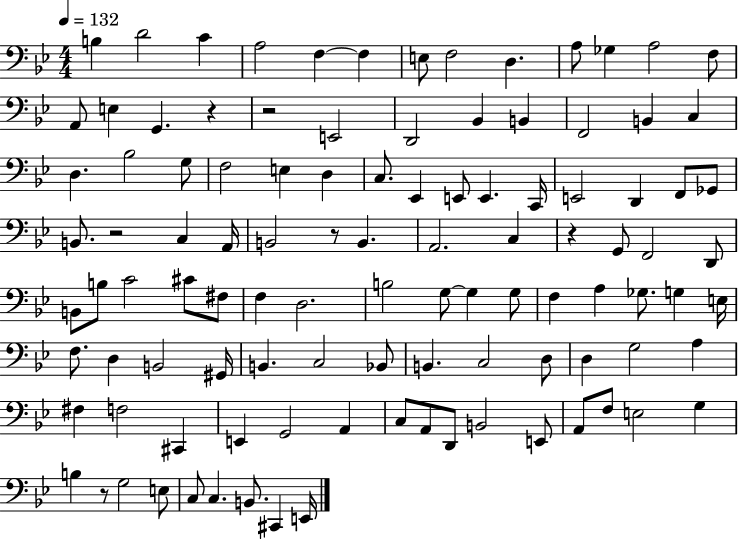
{
  \clef bass
  \numericTimeSignature
  \time 4/4
  \key bes \major
  \tempo 4 = 132
  b4 d'2 c'4 | a2 f4~ f4 | e8 f2 d4. | a8 ges4 a2 f8 | \break a,8 e4 g,4. r4 | r2 e,2 | d,2 bes,4 b,4 | f,2 b,4 c4 | \break d4. bes2 g8 | f2 e4 d4 | c8. ees,4 e,8 e,4. c,16 | e,2 d,4 f,8 ges,8 | \break b,8. r2 c4 a,16 | b,2 r8 b,4. | a,2. c4 | r4 g,8 f,2 d,8 | \break b,8 b8 c'2 cis'8 fis8 | f4 d2. | b2 g8~ g4 g8 | f4 a4 ges8. g4 e16 | \break f8. d4 b,2 gis,16 | b,4. c2 bes,8 | b,4. c2 d8 | d4 g2 a4 | \break fis4 f2 cis,4 | e,4 g,2 a,4 | c8 a,8 d,8 b,2 e,8 | a,8 f8 e2 g4 | \break b4 r8 g2 e8 | c8 c4. b,8. cis,4 e,16 | \bar "|."
}